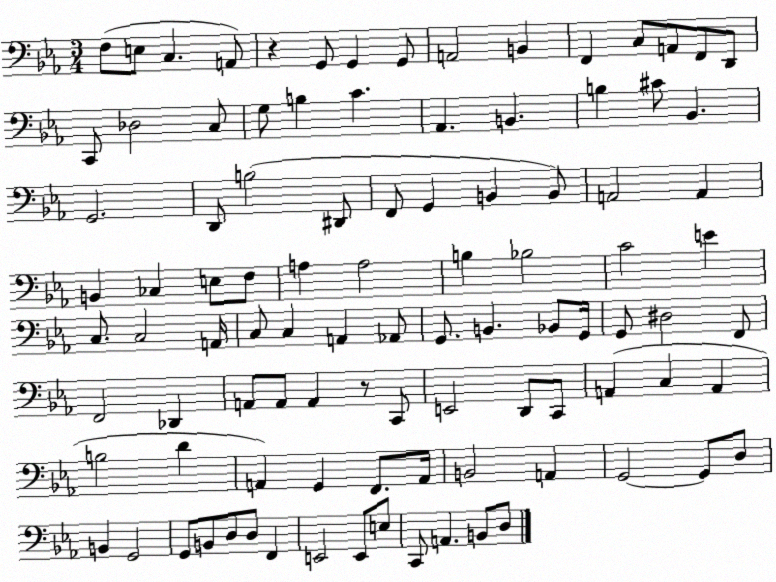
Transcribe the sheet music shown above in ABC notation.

X:1
T:
M:3/4
L:1/8
K:Eb clef=bass
(F, =E, C,3 =A,,) | z2 G,, G,,2 G,, | =A,,4 =B,,2 | F,,2 C, =A,, F,, D,, |
C,, _D,4 C, | G, =B,2 C3 | A,,3 =B,,3 | =B,2 ^C _B,,3 |
G,,6 | D,, (=B,4 ^D,, | F,, G,,2 =B,,2 =B,,) | =A,,4 =A,,2 |
=B,,2 _C,2 =E, F, | =A,2 =A,4 | =B,2 _B,4 | C4 =E2 |
C,3/2 C,4 =A,,/2 | C, C,2 =A,,2 _A,, | G,,3/2 =B,,3 _B,, G,,/2 | G,, ^D,4 F,, |
F,,4 _D,,2 | =A,, =A,, =A,,2 z C,, | =E,,4 D,, C,, | (=A,,2 C,2 =A,,2 |
=B,4 D2 | =A,,2) G,,2 F,,3/2 =A,,/2 | =B,,4 =A,,2 | G,,4- G,, D, |
=B,,2 G,,4 | G,, =B,, D, D, F,,2 | =E,,4 =E,, =E, | C,, =A,,3 =B,, D, |]